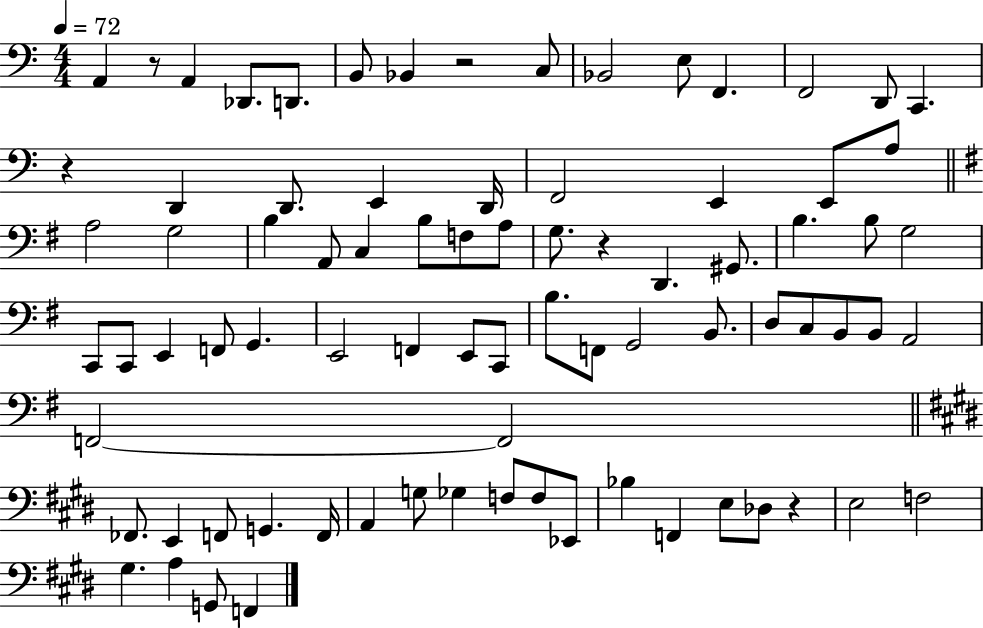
A2/q R/e A2/q Db2/e. D2/e. B2/e Bb2/q R/h C3/e Bb2/h E3/e F2/q. F2/h D2/e C2/q. R/q D2/q D2/e. E2/q D2/s F2/h E2/q E2/e A3/e A3/h G3/h B3/q A2/e C3/q B3/e F3/e A3/e G3/e. R/q D2/q. G#2/e. B3/q. B3/e G3/h C2/e C2/e E2/q F2/e G2/q. E2/h F2/q E2/e C2/e B3/e. F2/e G2/h B2/e. D3/e C3/e B2/e B2/e A2/h F2/h F2/h Fb2/e. E2/q F2/e G2/q. F2/s A2/q G3/e Gb3/q F3/e F3/e Eb2/e Bb3/q F2/q E3/e Db3/e R/q E3/h F3/h G#3/q. A3/q G2/e F2/q